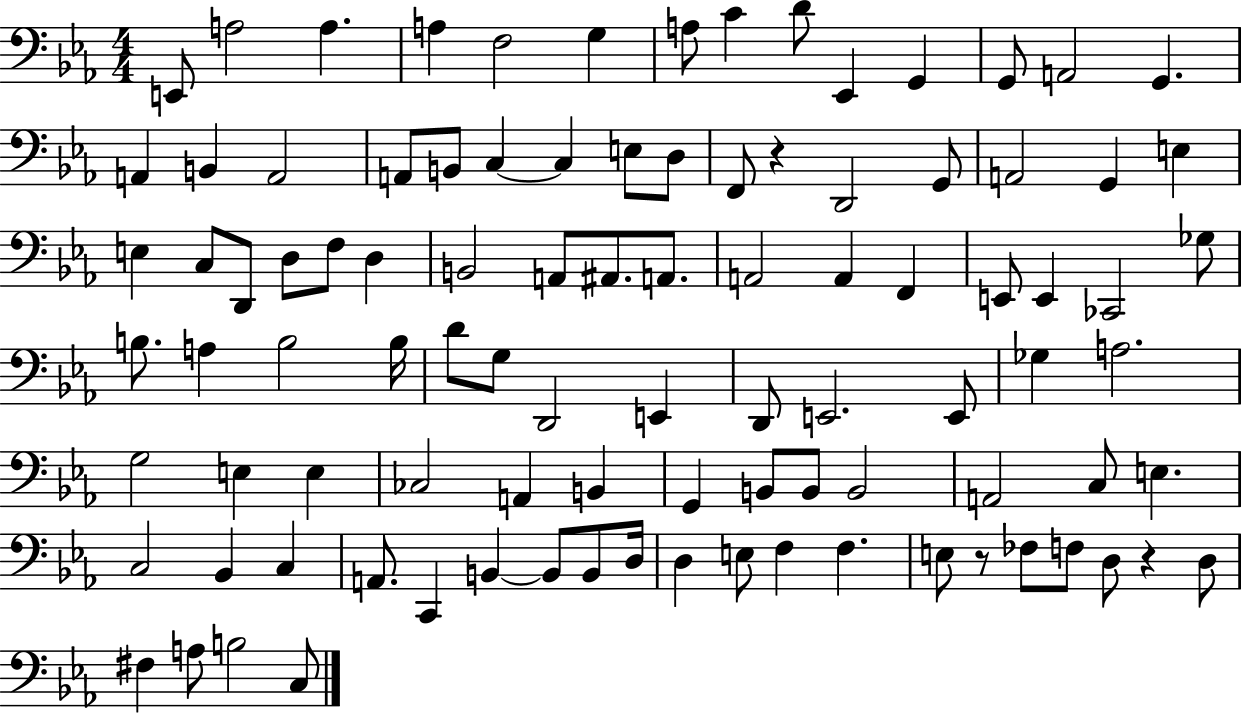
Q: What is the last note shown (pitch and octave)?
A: C3